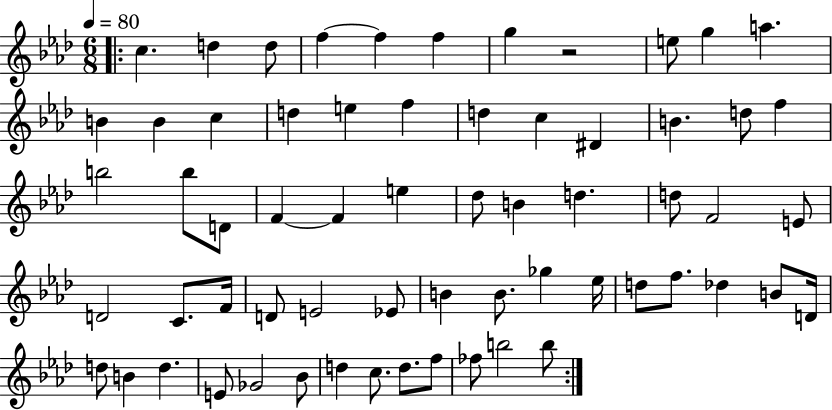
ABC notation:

X:1
T:
M:6/8
L:1/8
Q:1/4=80
K:Ab
|: c3 =d2 =d | f2- f2 f2 | g2 z4 | =e g2 =a3 |
=B2 =B2 c2 | =d2 =e2 f2 | =d2 c2 ^D2 | =B3 =d f2 |
=b4 =b =D | F2- F2 =e2 | d =B2 =d3 | =d F4 =E |
=D4 C3/2 F/2 | =D =E4 _E | =B2 =B3/2 _g2 e/2 | =d f3/2 _d2 =B =D/2 |
=d =B2 =d3 | =E _G4 B | =d2 c3/2 =d3/2 f | _f =b4 =b :|